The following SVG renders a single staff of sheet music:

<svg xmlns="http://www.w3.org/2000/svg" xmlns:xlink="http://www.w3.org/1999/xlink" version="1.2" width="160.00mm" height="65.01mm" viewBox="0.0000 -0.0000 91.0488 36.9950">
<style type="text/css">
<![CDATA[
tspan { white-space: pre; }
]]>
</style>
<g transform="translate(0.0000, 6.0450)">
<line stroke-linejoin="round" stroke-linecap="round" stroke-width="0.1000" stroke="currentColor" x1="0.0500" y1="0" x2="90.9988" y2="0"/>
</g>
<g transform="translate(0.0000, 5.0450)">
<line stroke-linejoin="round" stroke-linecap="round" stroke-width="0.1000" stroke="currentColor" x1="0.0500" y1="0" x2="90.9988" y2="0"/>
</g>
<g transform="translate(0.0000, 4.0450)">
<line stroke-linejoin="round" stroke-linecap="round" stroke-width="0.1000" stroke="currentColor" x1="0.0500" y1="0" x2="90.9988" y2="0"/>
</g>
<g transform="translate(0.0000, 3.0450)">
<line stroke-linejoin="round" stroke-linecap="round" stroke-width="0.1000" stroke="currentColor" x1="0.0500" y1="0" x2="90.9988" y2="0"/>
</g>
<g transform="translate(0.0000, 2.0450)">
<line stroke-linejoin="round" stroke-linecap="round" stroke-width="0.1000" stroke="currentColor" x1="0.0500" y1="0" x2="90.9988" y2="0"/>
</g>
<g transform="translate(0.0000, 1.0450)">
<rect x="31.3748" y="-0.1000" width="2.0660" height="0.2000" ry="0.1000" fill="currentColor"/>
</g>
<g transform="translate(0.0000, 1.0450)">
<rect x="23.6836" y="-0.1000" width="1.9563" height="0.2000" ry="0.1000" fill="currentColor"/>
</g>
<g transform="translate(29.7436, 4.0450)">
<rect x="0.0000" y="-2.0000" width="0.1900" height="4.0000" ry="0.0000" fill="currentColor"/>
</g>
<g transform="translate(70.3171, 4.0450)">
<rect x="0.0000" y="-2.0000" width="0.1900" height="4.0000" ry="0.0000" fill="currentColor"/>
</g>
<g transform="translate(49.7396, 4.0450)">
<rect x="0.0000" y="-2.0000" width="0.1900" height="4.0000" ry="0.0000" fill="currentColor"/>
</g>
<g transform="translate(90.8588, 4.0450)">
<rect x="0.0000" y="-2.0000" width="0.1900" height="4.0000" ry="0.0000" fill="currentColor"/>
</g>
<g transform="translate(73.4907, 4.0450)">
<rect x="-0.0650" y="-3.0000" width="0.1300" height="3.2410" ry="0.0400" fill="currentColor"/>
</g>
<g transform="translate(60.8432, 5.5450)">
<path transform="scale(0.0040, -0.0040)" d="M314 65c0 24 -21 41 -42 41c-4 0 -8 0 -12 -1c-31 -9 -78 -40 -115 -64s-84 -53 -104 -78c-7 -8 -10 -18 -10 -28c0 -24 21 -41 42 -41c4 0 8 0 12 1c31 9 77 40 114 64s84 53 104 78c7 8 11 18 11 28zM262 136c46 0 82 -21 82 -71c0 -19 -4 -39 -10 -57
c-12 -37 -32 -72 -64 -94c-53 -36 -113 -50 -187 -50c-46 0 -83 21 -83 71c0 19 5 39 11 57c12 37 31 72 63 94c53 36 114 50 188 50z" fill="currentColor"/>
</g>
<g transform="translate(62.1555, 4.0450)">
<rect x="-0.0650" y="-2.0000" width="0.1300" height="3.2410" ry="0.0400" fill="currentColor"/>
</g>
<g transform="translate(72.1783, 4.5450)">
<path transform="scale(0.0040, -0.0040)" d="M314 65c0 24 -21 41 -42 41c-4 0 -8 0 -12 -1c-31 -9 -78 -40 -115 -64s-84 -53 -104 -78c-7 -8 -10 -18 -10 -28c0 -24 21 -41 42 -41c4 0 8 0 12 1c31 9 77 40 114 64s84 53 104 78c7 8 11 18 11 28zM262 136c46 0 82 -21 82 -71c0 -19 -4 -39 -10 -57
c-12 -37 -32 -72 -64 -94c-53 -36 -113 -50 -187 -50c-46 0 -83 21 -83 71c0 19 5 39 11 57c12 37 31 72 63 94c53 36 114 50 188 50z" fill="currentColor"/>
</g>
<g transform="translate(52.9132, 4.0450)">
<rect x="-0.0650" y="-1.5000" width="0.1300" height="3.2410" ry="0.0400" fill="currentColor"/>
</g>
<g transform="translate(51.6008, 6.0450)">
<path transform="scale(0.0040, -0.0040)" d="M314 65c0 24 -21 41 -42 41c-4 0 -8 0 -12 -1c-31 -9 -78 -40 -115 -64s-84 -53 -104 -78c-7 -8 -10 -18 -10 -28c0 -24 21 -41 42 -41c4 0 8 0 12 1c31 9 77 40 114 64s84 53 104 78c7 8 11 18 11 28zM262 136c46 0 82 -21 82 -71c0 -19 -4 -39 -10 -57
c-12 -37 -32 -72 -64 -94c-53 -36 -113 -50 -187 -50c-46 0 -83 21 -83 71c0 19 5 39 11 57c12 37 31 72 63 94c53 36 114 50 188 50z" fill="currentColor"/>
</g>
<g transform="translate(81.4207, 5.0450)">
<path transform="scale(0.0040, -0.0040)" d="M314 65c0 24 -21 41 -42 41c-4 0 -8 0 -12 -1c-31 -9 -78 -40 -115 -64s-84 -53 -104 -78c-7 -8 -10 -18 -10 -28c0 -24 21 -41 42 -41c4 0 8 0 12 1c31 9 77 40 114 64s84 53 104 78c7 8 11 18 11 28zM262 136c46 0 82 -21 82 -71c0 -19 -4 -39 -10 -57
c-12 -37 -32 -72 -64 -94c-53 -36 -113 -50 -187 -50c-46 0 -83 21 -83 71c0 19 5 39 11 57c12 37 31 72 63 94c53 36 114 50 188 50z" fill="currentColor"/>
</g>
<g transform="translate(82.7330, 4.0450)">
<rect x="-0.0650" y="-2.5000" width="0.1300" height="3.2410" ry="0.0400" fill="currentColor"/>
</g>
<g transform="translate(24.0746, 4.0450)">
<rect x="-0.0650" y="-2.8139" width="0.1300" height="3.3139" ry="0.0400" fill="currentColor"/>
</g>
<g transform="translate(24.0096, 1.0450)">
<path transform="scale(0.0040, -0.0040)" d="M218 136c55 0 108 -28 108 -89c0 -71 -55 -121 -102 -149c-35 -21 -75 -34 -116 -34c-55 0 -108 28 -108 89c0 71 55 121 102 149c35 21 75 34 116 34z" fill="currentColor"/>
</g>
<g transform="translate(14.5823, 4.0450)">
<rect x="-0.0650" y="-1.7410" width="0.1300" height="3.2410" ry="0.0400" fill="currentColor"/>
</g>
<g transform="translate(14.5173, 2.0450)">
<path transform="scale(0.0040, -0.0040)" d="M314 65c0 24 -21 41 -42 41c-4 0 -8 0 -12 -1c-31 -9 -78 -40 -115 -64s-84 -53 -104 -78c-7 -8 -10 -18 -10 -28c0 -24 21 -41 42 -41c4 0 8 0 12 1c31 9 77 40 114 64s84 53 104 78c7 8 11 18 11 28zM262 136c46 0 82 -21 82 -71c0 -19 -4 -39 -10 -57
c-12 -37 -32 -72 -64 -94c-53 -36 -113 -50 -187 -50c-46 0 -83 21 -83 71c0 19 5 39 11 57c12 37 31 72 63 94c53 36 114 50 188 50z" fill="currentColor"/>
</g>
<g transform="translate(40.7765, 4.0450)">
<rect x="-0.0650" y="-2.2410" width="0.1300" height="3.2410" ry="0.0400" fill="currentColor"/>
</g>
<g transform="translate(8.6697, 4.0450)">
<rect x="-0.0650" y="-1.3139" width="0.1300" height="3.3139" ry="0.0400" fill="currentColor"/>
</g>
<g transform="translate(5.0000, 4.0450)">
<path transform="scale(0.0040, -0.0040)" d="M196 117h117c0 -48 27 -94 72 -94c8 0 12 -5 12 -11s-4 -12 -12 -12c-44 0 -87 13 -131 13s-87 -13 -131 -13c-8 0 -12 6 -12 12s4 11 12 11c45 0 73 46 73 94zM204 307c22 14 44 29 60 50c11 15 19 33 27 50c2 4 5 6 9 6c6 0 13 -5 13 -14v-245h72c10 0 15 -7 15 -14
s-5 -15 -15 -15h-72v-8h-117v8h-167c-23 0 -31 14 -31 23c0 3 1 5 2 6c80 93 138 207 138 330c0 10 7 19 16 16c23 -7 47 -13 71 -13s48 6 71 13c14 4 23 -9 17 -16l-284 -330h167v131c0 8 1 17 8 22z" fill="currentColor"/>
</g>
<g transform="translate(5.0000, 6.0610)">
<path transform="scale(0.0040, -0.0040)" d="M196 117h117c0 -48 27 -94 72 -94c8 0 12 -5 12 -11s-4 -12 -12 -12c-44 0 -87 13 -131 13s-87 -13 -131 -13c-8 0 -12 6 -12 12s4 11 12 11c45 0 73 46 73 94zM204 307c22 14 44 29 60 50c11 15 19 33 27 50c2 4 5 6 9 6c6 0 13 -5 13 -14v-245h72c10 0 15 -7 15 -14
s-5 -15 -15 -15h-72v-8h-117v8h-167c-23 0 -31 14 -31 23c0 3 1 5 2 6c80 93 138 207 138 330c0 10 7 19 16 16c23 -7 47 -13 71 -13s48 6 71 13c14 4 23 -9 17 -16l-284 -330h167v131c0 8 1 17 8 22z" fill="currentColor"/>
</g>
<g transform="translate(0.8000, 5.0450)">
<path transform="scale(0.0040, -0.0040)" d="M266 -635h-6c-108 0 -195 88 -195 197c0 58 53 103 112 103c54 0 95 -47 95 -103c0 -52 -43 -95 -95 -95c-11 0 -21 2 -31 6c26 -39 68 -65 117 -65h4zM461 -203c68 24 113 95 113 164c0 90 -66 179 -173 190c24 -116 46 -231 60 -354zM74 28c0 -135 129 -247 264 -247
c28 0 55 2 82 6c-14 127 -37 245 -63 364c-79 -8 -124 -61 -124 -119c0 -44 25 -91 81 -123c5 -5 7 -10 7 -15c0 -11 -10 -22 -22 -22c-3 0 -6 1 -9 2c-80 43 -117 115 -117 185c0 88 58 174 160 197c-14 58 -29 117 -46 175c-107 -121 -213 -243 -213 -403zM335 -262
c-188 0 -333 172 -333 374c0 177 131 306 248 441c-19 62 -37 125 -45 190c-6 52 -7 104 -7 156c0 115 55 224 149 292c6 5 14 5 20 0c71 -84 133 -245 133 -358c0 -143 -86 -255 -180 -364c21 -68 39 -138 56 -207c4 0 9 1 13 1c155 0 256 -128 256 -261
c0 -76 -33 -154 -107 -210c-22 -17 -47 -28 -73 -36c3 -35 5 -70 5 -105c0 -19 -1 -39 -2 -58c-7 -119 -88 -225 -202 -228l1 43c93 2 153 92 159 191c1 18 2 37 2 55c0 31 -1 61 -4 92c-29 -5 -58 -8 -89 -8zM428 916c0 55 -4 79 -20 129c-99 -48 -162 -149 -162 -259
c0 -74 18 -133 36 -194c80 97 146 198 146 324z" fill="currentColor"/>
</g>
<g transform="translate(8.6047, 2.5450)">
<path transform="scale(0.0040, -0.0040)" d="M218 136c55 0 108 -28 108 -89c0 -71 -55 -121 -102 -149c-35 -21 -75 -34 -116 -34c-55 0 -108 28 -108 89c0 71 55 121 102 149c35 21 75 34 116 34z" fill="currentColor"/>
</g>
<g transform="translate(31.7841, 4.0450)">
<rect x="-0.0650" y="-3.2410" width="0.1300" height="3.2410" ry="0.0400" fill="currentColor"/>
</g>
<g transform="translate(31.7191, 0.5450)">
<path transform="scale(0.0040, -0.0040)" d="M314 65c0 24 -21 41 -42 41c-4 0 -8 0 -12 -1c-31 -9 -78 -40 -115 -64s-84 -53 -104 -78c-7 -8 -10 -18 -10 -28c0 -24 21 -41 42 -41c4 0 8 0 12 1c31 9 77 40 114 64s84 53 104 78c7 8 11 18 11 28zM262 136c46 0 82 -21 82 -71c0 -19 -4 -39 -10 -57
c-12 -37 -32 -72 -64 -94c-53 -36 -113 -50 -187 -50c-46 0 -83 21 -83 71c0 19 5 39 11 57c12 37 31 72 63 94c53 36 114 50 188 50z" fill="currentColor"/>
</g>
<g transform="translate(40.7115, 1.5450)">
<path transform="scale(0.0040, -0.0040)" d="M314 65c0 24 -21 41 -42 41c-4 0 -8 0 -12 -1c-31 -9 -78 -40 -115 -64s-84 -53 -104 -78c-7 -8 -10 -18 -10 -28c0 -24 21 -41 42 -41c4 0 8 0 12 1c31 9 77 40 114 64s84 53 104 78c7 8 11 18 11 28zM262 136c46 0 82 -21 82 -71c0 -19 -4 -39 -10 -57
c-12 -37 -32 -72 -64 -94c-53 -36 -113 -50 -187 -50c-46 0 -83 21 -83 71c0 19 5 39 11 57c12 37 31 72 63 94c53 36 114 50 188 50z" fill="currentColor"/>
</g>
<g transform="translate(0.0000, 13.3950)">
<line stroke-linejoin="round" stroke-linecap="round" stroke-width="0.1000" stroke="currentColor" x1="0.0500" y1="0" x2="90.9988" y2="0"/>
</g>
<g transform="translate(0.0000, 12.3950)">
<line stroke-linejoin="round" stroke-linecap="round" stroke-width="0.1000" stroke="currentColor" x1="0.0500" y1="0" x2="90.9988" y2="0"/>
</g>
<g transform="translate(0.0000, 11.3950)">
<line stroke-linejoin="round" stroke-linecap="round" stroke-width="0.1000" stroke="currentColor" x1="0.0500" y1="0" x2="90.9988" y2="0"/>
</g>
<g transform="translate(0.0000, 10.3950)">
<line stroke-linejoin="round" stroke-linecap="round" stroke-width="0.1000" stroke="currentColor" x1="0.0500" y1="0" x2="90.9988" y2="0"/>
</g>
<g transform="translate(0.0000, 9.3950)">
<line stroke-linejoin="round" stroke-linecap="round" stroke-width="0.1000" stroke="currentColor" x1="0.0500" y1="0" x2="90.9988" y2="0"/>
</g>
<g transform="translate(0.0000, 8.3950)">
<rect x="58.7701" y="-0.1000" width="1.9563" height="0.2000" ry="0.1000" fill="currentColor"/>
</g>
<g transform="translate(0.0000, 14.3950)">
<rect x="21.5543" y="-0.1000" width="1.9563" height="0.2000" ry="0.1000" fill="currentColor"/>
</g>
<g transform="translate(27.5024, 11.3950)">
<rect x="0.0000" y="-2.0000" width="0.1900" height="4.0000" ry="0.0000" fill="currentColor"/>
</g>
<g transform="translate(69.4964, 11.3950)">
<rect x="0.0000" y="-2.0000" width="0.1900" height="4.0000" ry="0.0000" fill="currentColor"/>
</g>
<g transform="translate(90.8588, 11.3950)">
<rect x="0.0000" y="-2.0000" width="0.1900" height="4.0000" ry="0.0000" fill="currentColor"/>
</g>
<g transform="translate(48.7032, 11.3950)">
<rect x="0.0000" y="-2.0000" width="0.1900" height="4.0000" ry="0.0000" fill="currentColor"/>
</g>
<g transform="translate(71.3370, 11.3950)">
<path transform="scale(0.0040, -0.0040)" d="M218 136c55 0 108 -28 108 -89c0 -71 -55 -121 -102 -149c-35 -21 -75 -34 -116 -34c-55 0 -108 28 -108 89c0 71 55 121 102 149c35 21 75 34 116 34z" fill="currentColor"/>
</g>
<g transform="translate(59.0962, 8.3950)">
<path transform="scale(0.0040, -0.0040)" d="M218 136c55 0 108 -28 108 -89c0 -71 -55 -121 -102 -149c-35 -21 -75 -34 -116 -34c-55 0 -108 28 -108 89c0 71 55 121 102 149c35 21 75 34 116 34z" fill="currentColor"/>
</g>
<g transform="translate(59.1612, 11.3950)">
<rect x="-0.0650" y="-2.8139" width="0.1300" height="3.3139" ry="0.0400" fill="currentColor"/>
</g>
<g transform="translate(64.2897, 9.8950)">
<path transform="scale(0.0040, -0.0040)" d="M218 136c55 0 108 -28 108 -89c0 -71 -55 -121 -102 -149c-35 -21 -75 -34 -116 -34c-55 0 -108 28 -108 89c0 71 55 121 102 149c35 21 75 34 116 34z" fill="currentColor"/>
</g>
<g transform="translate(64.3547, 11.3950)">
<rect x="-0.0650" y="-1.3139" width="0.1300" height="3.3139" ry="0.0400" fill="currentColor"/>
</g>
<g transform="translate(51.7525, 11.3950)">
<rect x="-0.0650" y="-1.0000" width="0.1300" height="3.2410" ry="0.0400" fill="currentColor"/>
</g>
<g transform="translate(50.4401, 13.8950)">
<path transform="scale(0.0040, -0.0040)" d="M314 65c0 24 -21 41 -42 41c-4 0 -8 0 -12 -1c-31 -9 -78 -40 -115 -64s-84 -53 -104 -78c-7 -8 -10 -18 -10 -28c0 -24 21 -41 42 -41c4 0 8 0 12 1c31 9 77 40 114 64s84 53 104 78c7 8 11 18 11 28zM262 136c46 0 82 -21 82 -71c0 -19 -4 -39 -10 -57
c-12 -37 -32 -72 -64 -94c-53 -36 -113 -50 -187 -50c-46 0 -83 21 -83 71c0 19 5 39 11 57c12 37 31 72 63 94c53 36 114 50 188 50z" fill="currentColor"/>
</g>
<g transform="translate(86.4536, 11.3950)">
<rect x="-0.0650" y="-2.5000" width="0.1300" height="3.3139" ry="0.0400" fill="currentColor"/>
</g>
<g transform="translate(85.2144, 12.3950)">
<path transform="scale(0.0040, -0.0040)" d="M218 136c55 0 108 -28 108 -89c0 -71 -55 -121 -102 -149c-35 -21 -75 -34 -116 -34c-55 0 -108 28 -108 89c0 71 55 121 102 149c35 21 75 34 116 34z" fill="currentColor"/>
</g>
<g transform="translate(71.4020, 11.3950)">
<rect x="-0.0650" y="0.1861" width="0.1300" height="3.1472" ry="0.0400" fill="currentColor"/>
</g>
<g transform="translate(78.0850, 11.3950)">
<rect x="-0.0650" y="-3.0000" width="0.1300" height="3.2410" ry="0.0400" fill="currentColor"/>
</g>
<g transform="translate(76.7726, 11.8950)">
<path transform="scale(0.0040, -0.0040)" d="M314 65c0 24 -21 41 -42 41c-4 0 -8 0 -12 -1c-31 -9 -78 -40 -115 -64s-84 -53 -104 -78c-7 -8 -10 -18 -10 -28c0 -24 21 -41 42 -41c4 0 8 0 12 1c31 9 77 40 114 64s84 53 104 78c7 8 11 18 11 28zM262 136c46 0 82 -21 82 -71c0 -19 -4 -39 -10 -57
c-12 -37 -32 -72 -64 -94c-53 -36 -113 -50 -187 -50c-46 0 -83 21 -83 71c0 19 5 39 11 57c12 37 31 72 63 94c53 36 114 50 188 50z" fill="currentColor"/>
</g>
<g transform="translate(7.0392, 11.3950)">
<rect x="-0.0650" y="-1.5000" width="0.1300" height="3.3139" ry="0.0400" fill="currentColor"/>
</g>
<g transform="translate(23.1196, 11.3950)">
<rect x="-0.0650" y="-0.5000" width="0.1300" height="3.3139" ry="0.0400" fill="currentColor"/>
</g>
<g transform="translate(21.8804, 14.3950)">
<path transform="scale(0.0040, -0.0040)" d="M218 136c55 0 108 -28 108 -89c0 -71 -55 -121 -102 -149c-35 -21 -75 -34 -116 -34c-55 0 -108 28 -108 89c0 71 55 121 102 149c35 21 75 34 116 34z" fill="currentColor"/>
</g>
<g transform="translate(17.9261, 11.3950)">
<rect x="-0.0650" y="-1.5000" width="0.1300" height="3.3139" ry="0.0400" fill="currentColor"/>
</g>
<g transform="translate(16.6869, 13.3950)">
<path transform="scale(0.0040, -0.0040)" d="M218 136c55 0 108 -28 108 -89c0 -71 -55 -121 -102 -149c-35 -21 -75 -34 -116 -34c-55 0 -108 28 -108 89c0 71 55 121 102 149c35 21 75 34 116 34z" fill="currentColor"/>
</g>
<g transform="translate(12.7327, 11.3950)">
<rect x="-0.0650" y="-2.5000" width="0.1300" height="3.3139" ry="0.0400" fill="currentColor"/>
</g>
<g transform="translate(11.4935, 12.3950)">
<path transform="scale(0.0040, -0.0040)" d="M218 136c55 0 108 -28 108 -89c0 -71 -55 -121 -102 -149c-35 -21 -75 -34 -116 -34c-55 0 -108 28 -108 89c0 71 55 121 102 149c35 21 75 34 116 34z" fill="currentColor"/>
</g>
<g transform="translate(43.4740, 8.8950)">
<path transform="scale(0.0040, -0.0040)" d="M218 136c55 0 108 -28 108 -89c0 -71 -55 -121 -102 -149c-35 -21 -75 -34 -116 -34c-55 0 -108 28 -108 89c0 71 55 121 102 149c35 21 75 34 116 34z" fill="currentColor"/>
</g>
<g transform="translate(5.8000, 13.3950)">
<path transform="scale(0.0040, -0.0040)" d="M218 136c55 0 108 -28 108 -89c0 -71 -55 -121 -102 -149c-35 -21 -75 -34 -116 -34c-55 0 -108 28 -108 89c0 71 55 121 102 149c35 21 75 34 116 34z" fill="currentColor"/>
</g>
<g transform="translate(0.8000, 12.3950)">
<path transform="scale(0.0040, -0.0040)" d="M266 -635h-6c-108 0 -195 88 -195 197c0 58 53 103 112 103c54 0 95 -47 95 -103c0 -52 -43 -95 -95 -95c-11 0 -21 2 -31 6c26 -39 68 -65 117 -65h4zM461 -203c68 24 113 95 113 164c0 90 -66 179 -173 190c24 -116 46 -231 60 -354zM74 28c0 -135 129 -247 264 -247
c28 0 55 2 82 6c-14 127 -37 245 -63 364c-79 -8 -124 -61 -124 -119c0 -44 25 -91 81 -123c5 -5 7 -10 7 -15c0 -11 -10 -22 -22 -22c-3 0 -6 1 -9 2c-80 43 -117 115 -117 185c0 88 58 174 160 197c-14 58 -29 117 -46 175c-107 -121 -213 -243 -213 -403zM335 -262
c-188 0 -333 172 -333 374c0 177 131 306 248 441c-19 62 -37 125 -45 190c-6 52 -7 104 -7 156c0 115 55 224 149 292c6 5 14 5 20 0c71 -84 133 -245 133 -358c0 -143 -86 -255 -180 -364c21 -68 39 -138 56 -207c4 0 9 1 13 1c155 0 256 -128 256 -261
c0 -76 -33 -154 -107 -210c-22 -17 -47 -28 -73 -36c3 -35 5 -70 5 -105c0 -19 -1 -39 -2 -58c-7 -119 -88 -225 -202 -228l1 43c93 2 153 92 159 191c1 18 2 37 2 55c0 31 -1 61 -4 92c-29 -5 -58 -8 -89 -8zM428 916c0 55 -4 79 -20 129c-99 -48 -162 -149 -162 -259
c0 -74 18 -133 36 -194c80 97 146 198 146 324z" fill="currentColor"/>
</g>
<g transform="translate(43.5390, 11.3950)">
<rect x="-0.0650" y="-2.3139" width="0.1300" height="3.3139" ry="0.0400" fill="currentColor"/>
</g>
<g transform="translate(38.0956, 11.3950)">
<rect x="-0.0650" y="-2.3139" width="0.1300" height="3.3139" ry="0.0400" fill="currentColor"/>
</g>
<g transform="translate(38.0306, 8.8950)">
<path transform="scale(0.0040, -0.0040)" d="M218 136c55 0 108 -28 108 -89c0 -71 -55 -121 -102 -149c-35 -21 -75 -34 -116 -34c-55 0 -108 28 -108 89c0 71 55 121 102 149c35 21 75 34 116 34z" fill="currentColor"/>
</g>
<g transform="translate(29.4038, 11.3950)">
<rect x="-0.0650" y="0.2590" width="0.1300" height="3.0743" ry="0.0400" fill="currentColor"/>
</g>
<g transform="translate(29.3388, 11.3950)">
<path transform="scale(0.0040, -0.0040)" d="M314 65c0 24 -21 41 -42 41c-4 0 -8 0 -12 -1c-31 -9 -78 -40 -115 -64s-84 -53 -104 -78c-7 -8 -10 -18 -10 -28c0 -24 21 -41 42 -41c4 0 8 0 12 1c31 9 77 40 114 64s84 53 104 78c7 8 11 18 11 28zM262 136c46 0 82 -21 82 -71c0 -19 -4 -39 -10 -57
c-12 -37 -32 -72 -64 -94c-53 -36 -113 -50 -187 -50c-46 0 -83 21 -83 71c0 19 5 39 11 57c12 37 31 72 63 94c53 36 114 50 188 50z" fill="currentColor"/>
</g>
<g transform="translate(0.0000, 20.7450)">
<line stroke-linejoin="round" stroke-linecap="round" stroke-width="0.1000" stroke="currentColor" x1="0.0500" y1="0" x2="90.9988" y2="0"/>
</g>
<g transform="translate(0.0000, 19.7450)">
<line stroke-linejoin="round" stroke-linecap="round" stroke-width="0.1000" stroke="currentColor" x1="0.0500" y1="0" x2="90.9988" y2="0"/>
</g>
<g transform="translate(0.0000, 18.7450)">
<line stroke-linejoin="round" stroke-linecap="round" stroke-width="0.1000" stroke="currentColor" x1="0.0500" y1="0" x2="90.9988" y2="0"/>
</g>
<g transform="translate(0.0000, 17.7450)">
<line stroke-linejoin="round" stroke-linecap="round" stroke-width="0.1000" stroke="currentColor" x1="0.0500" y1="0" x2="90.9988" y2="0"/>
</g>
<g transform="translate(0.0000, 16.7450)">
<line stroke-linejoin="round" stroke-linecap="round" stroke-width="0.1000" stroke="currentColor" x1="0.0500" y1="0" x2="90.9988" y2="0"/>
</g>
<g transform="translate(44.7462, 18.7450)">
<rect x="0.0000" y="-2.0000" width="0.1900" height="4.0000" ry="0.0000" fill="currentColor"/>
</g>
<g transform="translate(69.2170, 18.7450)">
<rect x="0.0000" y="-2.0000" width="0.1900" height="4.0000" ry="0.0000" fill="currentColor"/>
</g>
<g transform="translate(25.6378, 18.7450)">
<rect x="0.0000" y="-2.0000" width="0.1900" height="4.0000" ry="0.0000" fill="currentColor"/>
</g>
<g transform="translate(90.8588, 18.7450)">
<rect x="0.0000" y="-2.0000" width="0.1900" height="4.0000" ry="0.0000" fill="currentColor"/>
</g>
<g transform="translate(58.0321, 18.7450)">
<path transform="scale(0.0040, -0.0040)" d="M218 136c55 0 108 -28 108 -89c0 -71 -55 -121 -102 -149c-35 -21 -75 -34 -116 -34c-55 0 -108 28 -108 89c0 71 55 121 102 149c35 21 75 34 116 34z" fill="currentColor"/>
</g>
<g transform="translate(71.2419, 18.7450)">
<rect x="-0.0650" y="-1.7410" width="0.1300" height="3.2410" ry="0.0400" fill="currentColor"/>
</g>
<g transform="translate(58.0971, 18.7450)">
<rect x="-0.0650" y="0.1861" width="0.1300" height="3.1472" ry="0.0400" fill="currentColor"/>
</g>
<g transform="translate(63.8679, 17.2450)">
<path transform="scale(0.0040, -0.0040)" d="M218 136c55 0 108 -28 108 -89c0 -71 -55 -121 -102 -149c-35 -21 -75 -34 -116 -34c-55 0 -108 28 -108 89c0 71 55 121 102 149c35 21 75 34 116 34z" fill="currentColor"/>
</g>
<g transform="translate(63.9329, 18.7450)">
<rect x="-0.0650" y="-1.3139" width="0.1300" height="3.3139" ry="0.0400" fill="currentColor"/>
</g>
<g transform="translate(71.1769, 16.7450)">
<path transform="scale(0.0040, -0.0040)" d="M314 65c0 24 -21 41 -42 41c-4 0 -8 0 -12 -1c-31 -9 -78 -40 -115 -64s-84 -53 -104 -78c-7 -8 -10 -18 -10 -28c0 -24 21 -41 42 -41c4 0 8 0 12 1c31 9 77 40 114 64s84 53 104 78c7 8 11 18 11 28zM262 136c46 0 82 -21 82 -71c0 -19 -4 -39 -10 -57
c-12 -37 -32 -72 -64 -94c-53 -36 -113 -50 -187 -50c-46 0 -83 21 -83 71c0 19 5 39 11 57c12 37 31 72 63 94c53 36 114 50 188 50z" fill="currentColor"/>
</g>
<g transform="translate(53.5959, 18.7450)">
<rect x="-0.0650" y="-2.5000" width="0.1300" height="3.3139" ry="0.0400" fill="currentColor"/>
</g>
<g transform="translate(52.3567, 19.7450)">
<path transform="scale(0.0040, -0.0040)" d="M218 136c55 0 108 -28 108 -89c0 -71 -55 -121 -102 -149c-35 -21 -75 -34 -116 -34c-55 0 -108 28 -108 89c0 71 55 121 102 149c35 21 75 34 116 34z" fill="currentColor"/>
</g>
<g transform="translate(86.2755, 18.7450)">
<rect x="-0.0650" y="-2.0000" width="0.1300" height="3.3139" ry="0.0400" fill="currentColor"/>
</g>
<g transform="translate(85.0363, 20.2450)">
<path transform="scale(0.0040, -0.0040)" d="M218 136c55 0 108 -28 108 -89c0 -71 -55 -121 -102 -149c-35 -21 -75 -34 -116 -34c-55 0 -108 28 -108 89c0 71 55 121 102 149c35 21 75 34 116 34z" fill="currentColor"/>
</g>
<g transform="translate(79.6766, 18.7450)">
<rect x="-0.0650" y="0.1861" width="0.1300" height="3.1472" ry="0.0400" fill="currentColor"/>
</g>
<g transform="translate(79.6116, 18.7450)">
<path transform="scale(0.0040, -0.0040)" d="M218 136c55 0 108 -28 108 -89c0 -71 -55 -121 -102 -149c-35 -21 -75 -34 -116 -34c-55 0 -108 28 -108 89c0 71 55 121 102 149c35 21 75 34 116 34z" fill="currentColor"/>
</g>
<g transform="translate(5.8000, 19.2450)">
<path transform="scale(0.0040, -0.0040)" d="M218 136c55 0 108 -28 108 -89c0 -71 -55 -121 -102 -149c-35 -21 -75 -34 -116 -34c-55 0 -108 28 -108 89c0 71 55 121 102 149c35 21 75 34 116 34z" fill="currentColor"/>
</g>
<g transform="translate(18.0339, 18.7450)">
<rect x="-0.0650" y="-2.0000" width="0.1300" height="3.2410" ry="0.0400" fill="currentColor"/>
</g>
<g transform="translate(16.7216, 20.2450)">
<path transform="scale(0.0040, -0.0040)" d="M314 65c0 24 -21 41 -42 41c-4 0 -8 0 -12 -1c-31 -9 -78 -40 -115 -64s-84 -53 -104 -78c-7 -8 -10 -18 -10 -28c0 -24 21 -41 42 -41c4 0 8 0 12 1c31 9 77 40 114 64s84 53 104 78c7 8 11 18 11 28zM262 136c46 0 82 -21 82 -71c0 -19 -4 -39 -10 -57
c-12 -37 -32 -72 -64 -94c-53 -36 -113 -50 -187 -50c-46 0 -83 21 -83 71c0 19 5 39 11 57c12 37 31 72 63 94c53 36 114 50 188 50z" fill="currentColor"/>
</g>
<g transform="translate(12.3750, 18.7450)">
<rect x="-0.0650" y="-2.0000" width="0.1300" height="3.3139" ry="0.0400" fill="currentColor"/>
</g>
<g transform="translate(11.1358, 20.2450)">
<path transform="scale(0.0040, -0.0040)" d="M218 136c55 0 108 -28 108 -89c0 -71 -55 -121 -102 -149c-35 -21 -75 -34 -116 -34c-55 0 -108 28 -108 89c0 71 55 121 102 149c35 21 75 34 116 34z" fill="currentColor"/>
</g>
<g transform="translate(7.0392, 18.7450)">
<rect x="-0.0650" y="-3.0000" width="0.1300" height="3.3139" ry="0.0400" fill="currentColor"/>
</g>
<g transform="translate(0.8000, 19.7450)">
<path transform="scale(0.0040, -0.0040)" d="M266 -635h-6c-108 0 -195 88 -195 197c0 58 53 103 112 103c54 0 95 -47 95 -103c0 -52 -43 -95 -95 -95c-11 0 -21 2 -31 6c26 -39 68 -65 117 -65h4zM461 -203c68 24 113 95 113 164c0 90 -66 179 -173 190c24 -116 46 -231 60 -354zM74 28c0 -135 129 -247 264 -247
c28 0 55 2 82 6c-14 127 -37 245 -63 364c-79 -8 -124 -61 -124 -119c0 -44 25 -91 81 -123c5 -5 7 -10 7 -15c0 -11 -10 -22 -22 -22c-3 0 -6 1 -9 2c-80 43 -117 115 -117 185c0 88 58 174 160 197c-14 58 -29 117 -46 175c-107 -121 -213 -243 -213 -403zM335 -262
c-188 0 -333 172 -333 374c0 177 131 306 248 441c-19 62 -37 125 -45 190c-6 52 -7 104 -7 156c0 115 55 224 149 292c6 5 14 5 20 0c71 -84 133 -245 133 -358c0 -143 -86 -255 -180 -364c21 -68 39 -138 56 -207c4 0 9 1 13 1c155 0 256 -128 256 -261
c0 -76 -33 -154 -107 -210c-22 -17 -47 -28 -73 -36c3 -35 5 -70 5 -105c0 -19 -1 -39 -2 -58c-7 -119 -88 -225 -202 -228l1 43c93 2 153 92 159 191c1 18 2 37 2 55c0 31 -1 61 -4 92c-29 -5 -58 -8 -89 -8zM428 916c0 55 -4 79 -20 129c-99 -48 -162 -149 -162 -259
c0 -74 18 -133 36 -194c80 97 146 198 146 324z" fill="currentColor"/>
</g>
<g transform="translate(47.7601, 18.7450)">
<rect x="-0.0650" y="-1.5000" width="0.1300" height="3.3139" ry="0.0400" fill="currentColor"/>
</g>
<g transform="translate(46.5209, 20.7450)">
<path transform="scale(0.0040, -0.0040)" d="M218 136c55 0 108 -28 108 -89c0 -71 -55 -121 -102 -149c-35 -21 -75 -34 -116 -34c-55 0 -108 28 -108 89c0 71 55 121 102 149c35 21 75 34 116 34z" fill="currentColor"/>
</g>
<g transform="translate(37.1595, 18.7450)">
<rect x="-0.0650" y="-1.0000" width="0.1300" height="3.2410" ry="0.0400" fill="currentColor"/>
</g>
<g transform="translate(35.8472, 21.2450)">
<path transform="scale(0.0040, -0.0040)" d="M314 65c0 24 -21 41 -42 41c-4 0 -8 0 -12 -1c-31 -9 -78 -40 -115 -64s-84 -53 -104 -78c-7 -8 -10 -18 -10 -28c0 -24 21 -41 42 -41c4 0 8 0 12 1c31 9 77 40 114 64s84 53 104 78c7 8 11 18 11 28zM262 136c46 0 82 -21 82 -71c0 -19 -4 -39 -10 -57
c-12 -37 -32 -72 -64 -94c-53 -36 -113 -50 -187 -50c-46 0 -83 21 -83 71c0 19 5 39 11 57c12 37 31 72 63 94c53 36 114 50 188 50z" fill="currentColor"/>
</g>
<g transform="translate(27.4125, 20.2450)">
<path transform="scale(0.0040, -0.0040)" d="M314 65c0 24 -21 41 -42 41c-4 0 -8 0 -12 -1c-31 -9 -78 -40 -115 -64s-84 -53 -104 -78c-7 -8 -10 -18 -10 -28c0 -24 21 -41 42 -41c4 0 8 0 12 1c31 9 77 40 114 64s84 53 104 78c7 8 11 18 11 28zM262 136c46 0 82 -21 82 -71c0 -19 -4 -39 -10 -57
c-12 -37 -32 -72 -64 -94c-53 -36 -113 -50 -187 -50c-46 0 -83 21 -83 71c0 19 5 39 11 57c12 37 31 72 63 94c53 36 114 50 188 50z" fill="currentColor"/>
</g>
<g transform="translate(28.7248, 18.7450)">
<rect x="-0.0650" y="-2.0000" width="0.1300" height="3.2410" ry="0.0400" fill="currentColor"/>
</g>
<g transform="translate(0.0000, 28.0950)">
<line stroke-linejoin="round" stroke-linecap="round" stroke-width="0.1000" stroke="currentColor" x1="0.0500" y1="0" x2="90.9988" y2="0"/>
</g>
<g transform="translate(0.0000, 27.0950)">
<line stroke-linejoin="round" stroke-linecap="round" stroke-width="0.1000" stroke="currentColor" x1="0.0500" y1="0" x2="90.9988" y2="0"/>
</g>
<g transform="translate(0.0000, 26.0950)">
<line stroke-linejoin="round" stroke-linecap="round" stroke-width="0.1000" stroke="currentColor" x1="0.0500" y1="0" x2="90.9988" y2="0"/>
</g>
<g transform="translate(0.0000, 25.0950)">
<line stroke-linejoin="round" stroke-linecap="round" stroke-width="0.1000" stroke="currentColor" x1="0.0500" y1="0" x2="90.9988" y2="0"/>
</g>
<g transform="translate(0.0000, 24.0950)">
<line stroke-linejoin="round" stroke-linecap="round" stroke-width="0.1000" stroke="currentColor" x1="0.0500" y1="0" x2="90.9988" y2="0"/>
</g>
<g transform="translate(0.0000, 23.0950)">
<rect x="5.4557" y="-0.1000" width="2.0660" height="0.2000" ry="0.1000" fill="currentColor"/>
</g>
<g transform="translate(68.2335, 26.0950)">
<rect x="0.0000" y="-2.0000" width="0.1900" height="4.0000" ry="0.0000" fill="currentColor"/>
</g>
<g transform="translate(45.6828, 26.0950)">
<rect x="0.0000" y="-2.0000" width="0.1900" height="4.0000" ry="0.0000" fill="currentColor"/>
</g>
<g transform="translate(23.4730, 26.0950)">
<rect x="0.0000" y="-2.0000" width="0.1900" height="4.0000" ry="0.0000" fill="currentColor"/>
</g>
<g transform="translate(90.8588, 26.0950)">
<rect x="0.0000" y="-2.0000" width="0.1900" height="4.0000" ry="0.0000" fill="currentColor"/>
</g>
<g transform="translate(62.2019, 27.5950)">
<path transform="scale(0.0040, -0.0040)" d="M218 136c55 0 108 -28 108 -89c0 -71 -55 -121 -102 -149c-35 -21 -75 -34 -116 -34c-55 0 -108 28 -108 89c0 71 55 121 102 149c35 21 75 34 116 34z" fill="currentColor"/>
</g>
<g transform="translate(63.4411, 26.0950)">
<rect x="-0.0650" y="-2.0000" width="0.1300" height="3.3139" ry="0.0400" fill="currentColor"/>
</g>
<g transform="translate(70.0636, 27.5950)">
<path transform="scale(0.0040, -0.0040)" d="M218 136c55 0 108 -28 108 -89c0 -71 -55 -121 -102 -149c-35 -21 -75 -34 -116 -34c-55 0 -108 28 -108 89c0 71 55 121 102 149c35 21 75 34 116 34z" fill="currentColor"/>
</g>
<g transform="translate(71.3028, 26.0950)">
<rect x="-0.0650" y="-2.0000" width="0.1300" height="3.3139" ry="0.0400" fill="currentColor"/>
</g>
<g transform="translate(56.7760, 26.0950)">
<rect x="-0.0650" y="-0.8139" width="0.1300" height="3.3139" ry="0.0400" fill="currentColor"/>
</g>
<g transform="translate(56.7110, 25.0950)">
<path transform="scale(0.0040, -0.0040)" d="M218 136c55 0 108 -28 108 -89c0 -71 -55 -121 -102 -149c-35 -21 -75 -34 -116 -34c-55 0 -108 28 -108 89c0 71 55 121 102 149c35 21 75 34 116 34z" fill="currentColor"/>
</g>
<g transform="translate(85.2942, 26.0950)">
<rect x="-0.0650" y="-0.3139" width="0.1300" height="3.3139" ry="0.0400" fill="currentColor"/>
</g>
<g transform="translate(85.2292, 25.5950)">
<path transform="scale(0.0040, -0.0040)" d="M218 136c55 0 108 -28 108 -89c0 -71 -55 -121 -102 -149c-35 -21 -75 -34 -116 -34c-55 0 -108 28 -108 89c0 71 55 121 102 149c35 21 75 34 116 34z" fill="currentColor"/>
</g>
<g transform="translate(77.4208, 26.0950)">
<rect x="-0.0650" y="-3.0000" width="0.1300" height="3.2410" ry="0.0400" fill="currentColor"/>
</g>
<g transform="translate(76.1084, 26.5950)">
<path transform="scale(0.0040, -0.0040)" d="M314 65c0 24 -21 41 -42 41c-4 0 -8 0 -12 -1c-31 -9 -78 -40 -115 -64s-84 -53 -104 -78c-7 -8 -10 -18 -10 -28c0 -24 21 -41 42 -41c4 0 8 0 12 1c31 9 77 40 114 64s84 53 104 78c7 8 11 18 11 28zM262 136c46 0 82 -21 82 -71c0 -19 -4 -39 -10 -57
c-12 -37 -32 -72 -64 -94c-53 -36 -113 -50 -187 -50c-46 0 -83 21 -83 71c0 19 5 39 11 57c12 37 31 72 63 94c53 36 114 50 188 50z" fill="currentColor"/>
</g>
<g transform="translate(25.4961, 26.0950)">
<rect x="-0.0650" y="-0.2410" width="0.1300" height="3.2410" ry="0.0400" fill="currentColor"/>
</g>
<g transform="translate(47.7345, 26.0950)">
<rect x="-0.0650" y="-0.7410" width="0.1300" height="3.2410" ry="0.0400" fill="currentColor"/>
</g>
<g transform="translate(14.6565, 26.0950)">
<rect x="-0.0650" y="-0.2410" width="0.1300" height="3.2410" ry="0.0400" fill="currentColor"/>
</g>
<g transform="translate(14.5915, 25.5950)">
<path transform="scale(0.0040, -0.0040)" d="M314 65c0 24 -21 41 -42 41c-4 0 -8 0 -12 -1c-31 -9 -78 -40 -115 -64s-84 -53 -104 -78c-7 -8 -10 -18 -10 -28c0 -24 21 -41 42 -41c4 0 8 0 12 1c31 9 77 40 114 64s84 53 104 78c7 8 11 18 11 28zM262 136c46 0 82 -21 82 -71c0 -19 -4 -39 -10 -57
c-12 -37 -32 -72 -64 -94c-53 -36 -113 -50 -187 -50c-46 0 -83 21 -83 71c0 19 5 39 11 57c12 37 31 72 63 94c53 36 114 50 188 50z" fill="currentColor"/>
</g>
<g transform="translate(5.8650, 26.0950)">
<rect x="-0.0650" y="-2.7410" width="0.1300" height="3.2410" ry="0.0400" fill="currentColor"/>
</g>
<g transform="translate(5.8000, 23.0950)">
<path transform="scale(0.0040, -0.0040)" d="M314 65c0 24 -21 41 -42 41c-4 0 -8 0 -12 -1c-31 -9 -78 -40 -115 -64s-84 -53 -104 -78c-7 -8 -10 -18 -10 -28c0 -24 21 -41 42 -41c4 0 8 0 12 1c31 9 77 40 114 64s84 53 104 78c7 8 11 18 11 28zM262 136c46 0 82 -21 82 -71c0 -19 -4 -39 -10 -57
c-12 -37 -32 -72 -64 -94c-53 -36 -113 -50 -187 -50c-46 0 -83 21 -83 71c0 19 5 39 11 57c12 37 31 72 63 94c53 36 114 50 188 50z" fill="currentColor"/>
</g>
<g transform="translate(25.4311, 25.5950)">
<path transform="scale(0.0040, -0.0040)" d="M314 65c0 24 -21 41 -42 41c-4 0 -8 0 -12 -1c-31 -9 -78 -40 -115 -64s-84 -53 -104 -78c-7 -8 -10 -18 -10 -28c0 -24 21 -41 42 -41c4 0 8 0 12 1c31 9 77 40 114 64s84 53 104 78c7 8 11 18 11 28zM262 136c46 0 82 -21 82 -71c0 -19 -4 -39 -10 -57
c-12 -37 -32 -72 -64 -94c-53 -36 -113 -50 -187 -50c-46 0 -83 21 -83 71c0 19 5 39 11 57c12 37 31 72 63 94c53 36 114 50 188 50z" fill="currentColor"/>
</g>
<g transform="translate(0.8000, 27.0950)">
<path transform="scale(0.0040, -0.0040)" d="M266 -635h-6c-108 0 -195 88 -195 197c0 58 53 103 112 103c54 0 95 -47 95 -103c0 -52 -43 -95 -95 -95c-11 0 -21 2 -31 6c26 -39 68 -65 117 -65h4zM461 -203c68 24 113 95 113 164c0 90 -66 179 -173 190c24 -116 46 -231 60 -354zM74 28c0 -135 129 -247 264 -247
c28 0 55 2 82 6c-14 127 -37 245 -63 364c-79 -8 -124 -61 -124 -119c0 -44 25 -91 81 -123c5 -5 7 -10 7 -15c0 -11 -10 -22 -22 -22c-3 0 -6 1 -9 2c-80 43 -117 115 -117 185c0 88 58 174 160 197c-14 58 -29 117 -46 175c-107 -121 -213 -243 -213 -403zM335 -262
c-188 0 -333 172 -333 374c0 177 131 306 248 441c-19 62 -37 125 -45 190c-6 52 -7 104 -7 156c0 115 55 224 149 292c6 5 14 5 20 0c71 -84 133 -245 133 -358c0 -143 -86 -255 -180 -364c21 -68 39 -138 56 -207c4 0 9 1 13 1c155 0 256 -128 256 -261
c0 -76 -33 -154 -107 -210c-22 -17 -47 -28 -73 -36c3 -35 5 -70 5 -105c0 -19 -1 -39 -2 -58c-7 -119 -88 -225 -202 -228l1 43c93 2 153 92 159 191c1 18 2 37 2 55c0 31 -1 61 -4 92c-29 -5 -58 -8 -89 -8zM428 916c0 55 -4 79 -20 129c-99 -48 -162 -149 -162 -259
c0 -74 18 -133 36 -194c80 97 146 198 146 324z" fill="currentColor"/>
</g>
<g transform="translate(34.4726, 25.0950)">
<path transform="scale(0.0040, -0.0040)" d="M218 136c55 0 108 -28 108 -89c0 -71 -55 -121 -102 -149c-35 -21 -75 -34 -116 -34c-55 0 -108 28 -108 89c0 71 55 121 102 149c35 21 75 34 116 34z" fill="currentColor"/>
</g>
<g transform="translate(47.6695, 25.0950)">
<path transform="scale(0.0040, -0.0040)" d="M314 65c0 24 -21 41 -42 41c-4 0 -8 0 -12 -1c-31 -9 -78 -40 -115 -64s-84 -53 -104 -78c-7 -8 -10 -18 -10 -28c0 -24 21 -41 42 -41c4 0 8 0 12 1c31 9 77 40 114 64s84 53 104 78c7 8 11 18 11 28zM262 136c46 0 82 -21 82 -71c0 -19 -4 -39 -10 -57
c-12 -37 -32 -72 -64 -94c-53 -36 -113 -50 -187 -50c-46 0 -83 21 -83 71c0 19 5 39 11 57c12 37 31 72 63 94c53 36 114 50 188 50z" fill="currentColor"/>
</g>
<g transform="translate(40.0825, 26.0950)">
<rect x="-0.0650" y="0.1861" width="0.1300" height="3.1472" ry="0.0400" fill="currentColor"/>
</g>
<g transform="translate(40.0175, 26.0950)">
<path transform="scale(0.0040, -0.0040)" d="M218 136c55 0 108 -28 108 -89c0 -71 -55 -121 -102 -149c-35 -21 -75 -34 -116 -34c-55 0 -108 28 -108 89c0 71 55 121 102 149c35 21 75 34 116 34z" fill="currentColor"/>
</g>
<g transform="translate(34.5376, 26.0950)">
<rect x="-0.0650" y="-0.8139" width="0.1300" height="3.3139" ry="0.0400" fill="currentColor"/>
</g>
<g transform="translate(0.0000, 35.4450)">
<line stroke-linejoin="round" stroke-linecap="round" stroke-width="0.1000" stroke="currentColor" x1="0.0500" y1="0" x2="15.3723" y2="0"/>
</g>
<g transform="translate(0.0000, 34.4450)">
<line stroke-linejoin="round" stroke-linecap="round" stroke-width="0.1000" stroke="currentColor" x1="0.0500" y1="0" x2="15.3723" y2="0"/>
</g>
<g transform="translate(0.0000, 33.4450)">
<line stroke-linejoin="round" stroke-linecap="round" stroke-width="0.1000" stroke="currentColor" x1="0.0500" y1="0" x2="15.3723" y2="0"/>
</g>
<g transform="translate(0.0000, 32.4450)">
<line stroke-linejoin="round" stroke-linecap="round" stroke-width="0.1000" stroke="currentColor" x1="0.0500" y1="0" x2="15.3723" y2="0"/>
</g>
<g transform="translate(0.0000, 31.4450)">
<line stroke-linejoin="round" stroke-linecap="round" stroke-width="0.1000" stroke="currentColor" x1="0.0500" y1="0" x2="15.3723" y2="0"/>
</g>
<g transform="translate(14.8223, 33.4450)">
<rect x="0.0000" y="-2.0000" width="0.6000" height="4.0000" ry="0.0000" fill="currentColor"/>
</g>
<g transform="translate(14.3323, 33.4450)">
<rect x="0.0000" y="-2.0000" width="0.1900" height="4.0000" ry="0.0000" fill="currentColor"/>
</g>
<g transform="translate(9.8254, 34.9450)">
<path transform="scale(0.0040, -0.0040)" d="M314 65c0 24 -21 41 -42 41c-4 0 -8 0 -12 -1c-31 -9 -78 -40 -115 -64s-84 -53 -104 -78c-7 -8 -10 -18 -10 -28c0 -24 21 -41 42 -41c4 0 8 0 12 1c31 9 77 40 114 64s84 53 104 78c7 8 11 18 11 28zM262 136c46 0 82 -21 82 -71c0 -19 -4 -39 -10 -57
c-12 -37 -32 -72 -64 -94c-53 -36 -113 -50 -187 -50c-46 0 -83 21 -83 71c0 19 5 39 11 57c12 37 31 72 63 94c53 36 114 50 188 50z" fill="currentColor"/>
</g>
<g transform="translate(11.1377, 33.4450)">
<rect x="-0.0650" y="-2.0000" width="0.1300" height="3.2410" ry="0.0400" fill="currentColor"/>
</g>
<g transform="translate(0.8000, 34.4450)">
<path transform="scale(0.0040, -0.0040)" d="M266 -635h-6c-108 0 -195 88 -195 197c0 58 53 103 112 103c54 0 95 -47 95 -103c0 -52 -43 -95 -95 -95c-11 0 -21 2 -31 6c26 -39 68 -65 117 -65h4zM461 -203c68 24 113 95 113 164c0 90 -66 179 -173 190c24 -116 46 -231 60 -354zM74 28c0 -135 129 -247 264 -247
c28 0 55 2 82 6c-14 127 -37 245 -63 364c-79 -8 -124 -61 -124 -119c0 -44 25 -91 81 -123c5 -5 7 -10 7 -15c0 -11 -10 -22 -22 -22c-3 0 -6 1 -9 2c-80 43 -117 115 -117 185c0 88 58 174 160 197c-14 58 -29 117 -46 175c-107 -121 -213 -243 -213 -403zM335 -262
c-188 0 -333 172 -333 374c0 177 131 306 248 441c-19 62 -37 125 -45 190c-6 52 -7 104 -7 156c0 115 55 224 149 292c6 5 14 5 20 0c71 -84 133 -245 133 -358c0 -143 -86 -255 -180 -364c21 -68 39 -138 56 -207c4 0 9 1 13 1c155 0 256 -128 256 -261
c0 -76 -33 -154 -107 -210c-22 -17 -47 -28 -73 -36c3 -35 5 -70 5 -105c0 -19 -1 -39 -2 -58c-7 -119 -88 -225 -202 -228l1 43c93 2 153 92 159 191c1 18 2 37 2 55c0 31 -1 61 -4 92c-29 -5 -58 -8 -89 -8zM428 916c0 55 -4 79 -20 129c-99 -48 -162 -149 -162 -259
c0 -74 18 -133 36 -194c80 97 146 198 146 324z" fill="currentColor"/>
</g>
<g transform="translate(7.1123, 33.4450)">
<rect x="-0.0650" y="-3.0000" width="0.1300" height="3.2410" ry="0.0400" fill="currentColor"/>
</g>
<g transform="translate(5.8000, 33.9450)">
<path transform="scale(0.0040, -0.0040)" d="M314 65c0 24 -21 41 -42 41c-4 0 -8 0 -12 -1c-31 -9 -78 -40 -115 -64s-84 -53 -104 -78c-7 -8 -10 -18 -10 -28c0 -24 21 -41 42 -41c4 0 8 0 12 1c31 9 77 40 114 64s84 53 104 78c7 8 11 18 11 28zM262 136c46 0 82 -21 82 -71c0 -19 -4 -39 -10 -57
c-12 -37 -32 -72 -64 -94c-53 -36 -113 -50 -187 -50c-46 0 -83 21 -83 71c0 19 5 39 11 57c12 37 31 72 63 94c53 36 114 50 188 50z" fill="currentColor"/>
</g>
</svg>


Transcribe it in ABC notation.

X:1
T:
M:4/4
L:1/8
K:C
e2 f4 a2 | b4 g4 | E4 F4 | A4 G4 |
E2 G2 E2 C2 | B4 g2 g2 | D4 a2 e2 | B2 A4 G2 |
A2 F2 F4 | F4 D4 | E2 G2 B2 e2 | f4 B2 F2 |
a4 c4 | c4 d2 B2 | d4 d2 F2 | F2 A4 c2 |
A4 F4 |]